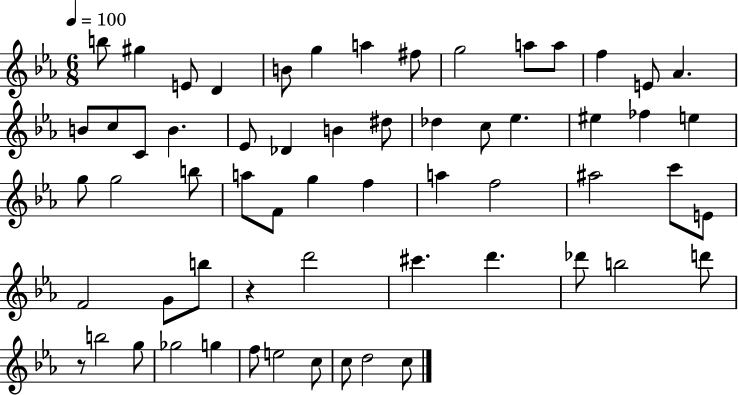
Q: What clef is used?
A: treble